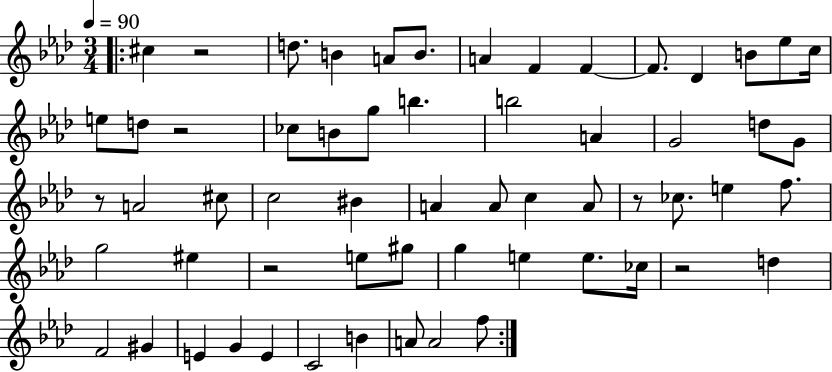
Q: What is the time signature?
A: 3/4